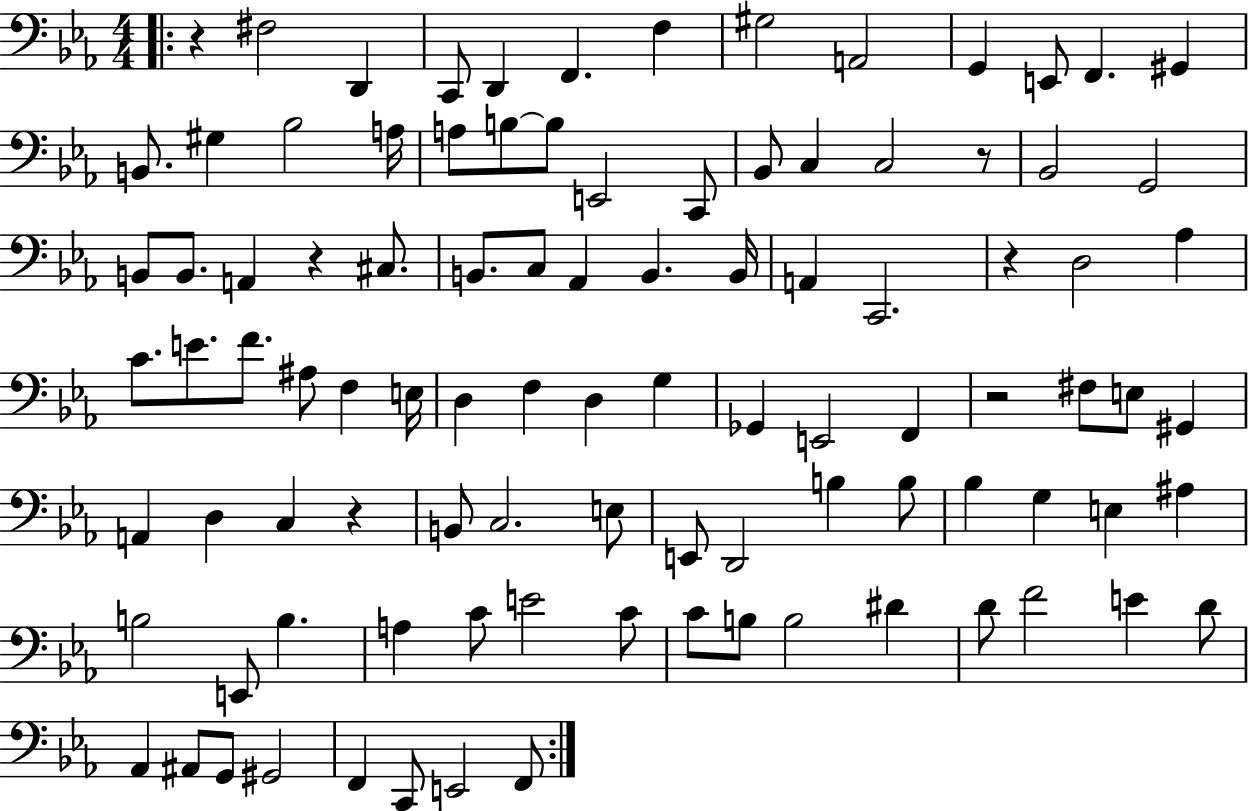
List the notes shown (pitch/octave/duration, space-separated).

R/q F#3/h D2/q C2/e D2/q F2/q. F3/q G#3/h A2/h G2/q E2/e F2/q. G#2/q B2/e. G#3/q Bb3/h A3/s A3/e B3/e B3/e E2/h C2/e Bb2/e C3/q C3/h R/e Bb2/h G2/h B2/e B2/e. A2/q R/q C#3/e. B2/e. C3/e Ab2/q B2/q. B2/s A2/q C2/h. R/q D3/h Ab3/q C4/e. E4/e. F4/e. A#3/e F3/q E3/s D3/q F3/q D3/q G3/q Gb2/q E2/h F2/q R/h F#3/e E3/e G#2/q A2/q D3/q C3/q R/q B2/e C3/h. E3/e E2/e D2/h B3/q B3/e Bb3/q G3/q E3/q A#3/q B3/h E2/e B3/q. A3/q C4/e E4/h C4/e C4/e B3/e B3/h D#4/q D4/e F4/h E4/q D4/e Ab2/q A#2/e G2/e G#2/h F2/q C2/e E2/h F2/e